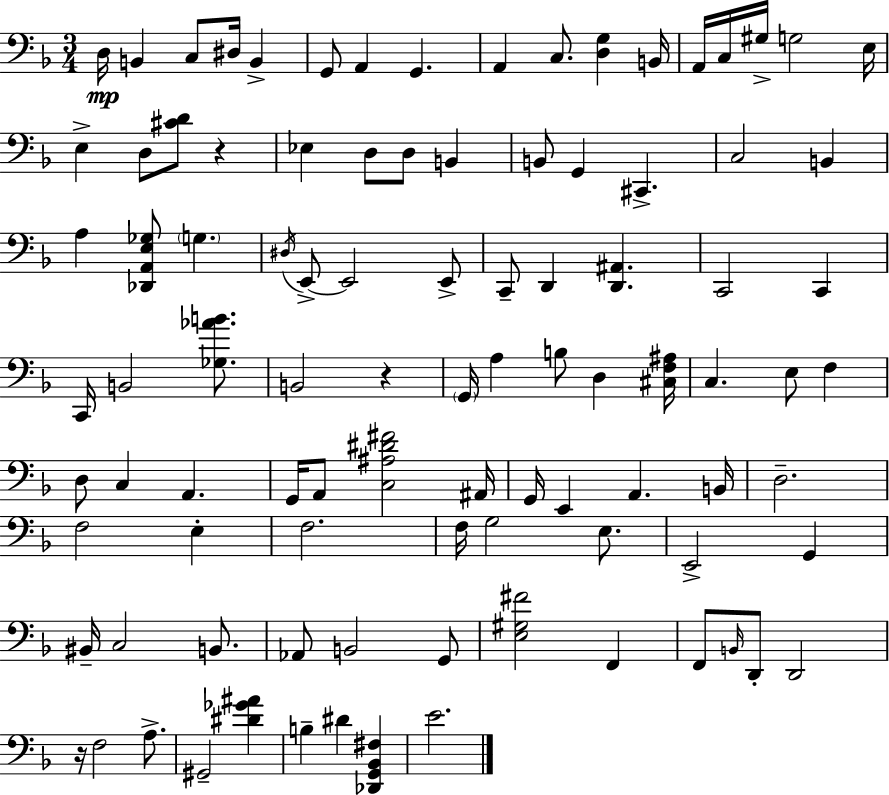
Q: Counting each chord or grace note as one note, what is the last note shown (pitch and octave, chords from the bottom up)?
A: E4